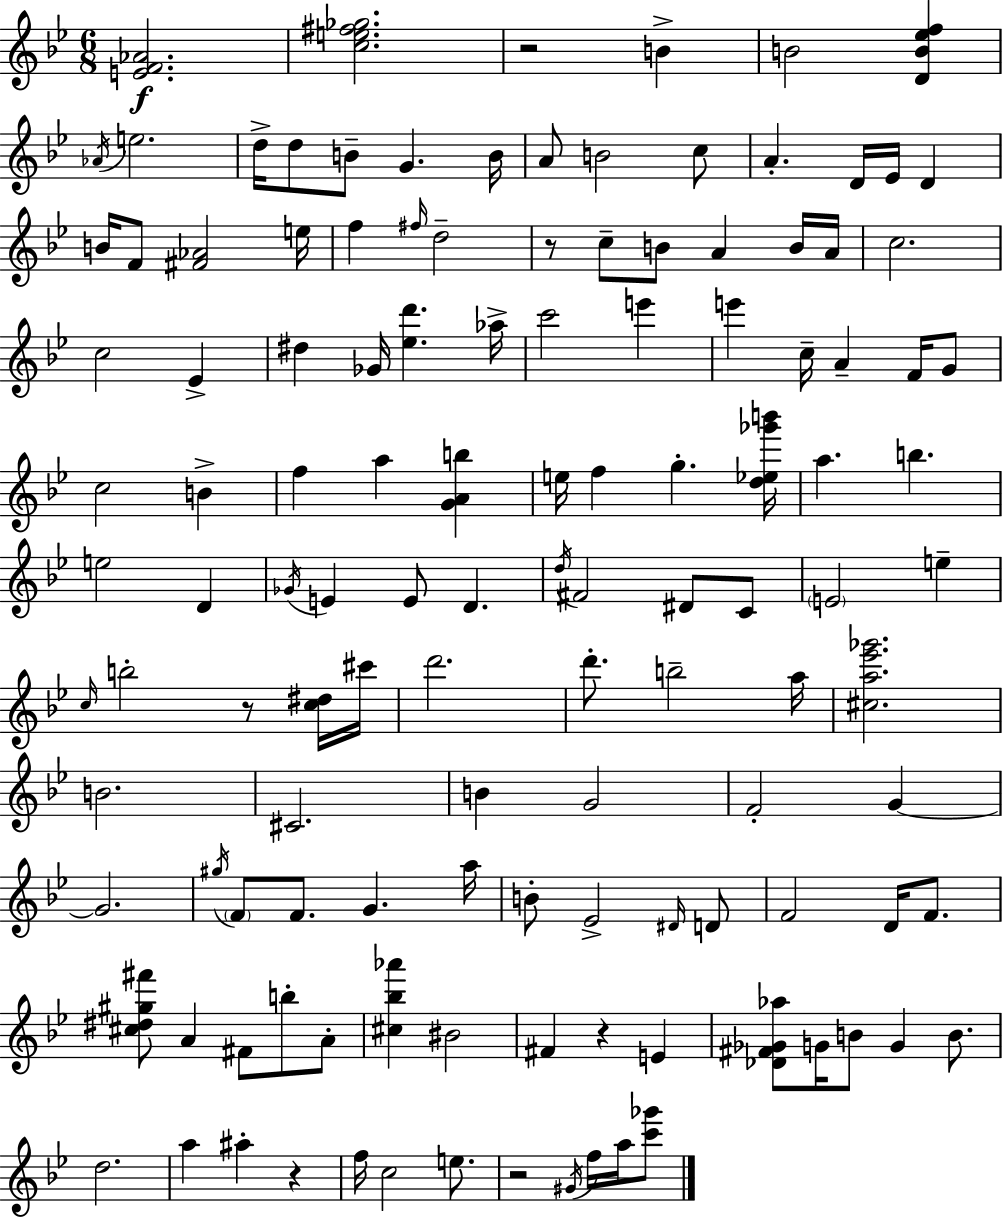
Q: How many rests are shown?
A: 6